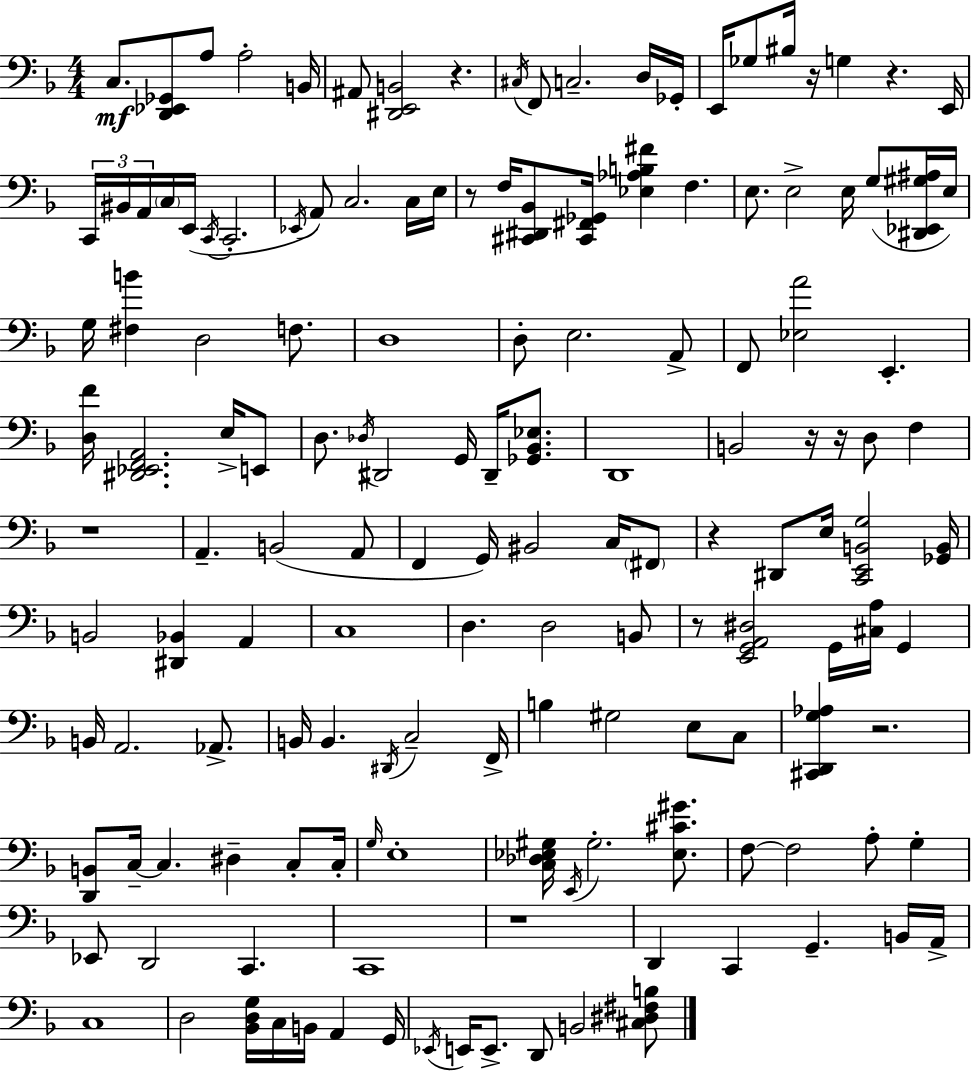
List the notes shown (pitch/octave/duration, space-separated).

C3/e. [D2,Eb2,Gb2]/e A3/e A3/h B2/s A#2/e [D#2,E2,B2]/h R/q. {C#3/s} F2/e C3/h. D3/s Gb2/s E2/s Gb3/e B#3/s R/s G3/q R/q. E2/s 3(C2/s B#2/s A2/s) C3/s E2/s {C2/s} C2/h. {Eb2/s} A2/e C3/h. C3/s E3/s R/e F3/s [C#2,D#2,Bb2]/e [C#2,F#2,Gb2]/s [Eb3,Ab3,B3,F#4]/q F3/q. E3/e. E3/h E3/s G3/e [D#2,Eb2,G#3,A#3]/s E3/s G3/s [F#3,B4]/q D3/h F3/e. D3/w D3/e E3/h. A2/e F2/e [Eb3,A4]/h E2/q. [D3,F4]/s [D#2,Eb2,F2,A2]/h. E3/s E2/e D3/e. {Db3/s} D#2/h G2/s D#2/s [Gb2,Bb2,Eb3]/e. D2/w B2/h R/s R/s D3/e F3/q R/w A2/q. B2/h A2/e F2/q G2/s B#2/h C3/s F#2/e R/q D#2/e E3/s [C2,E2,B2,G3]/h [Gb2,B2]/s B2/h [D#2,Bb2]/q A2/q C3/w D3/q. D3/h B2/e R/e [E2,G2,A2,D#3]/h G2/s [C#3,A3]/s G2/q B2/s A2/h. Ab2/e. B2/s B2/q. {D#2/s} C3/h F2/s B3/q G#3/h E3/e C3/e [C#2,D2,G3,Ab3]/q R/h. [D2,B2]/e C3/s C3/q. D#3/q C3/e C3/s {G3/s} E3/w [C3,Db3,Eb3,G#3]/s {E2/s} G#3/h. [Eb3,C#4,G#4]/e. F3/e F3/h A3/e G3/q Eb2/e D2/h C2/q. C2/w R/w D2/q C2/q G2/q. B2/s A2/s C3/w D3/h [Bb2,D3,G3]/s C3/s B2/s A2/q G2/s {Eb2/s} E2/s E2/e. D2/e B2/h [C#3,D#3,F#3,B3]/e